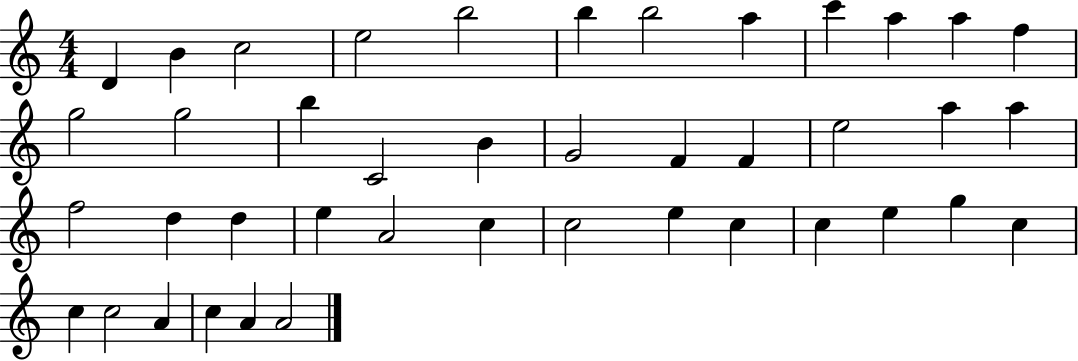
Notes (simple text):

D4/q B4/q C5/h E5/h B5/h B5/q B5/h A5/q C6/q A5/q A5/q F5/q G5/h G5/h B5/q C4/h B4/q G4/h F4/q F4/q E5/h A5/q A5/q F5/h D5/q D5/q E5/q A4/h C5/q C5/h E5/q C5/q C5/q E5/q G5/q C5/q C5/q C5/h A4/q C5/q A4/q A4/h